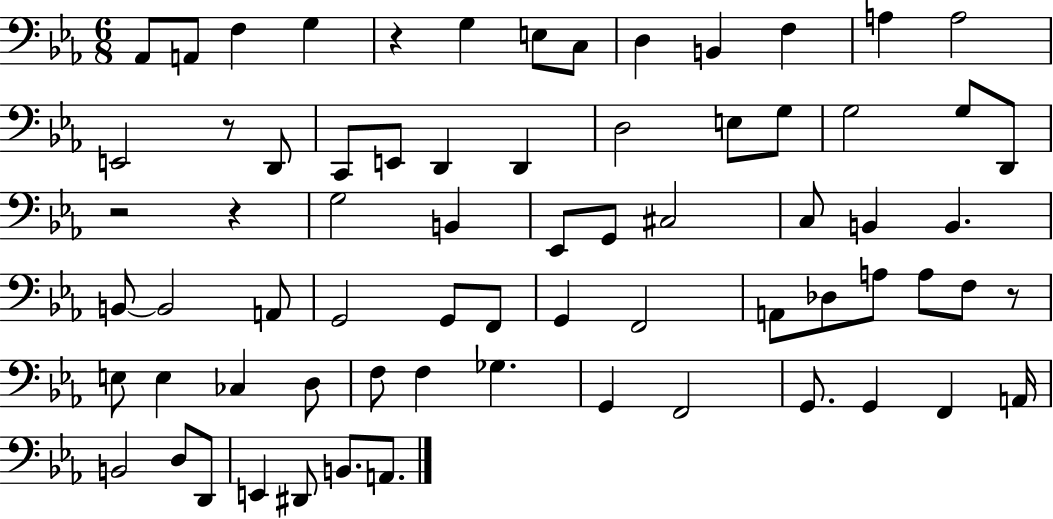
X:1
T:
M:6/8
L:1/8
K:Eb clef=bass
A,, =A,, F,2 G,2 | z2 G,2 =E, C, | D,2 =B,,2 F,2 | =A,2 =A,4 |
=E,,4 z D,, | C,, =E,, D,,2 D,,2 | D,4 =E, G, | G,4 G, D,, |
z4 z2 | G,4 =B,,2 | E,, G,, ^C,4 | C, =B,,2 =B,,3 |
=B,,- =B,,4 =A,, | G,,4 G,, F,, | G,,2 F,,4 | =A,, _D, =A, =A, F, z |
=E, =E,2 _C,2 D, | F, F,2 _G,3 | G,,2 F,,4 | G,,3/2 G,,2 F,,2 =A,,/2 |
=B,,4 D, D,, | =E,,2 ^D,, =B,,3/2 =A,,3/2 |]